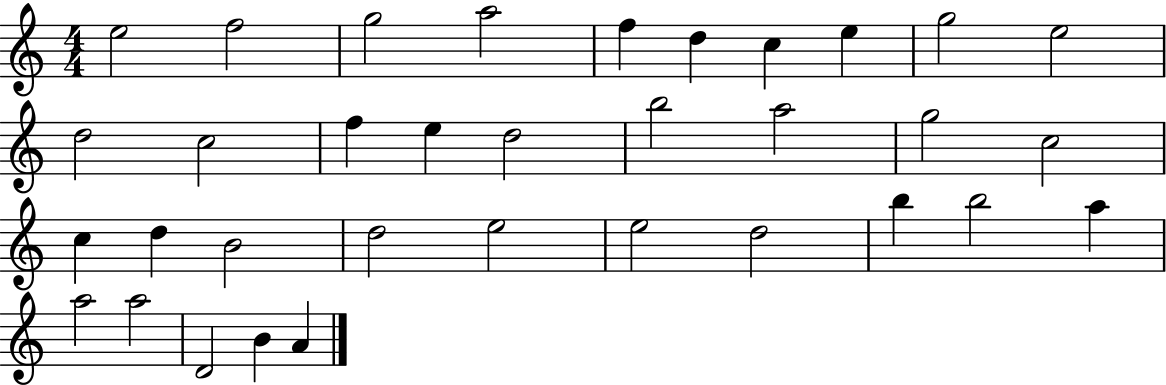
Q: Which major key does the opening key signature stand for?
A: C major